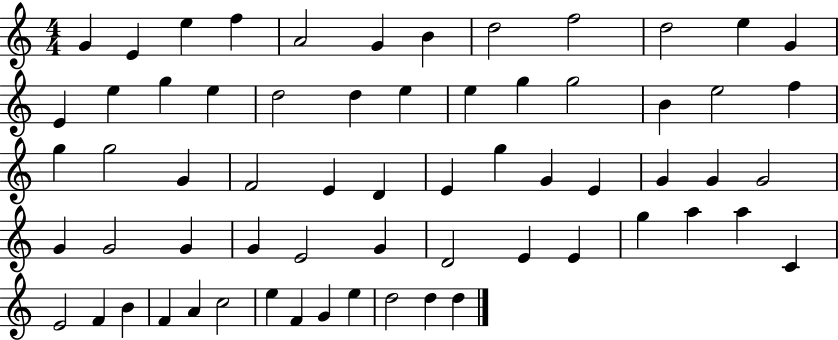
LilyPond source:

{
  \clef treble
  \numericTimeSignature
  \time 4/4
  \key c \major
  g'4 e'4 e''4 f''4 | a'2 g'4 b'4 | d''2 f''2 | d''2 e''4 g'4 | \break e'4 e''4 g''4 e''4 | d''2 d''4 e''4 | e''4 g''4 g''2 | b'4 e''2 f''4 | \break g''4 g''2 g'4 | f'2 e'4 d'4 | e'4 g''4 g'4 e'4 | g'4 g'4 g'2 | \break g'4 g'2 g'4 | g'4 e'2 g'4 | d'2 e'4 e'4 | g''4 a''4 a''4 c'4 | \break e'2 f'4 b'4 | f'4 a'4 c''2 | e''4 f'4 g'4 e''4 | d''2 d''4 d''4 | \break \bar "|."
}